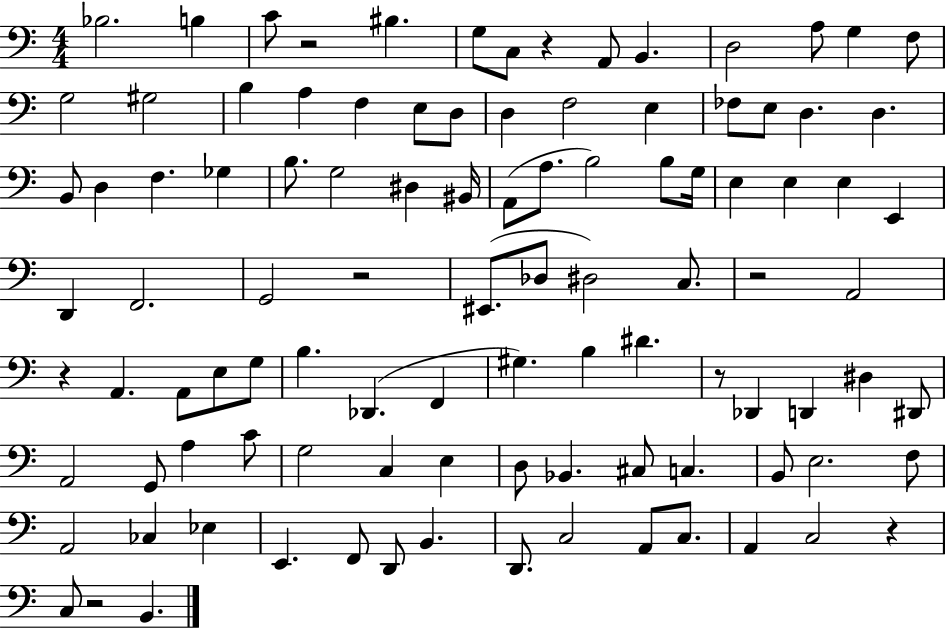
X:1
T:
M:4/4
L:1/8
K:C clef=bass
_B,6 =B,2 | C z4 ^B,3 | G, C, z2 A,, B,,3 | D,4 A, G,2 F, |
G,4 ^G,4 | B,2 A,2 F,2 E, D, | D,2 F,4 E,2 | _F, E, D,3 D,3 |
B,, D,2 F,3 _G,2 | B,3/2 G,4 ^D,2 ^B,,/2 | (A,, A,3/2 B,4) B, G,/2 | E,2 E,2 E,2 E,,2 |
D,,2 F,,6 | G,,4 z4 | (^E,,3/2 _D, ^D,4) C,3/2 | z4 A,,4 |
z2 A,,3 A,, E, G, | B,3 (_D,,3 F,,2 | ^G,3) B,2 ^D3 | z _D,,2 =D,,2 ^D,2 ^D,, |
A,,4 G,, A,2 C | G,4 C,2 E,2 | D, _B,,3 ^C, =C,3 | B,, E,6 F, |
A,,4 _C,2 _E,2 | E,,3 F,, D,, B,,3 | D,,3/2 C,4 A,, C,3/2 | A,,2 C,4 z2 |
C, z4 B,,3 |]